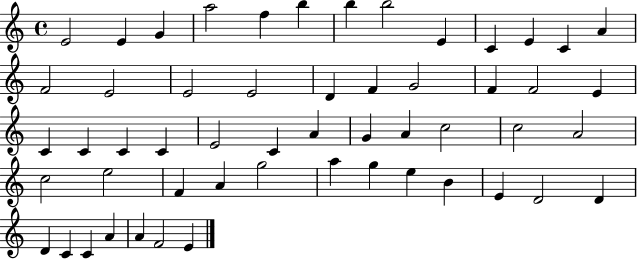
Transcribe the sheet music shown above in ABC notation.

X:1
T:
M:C
L:1/8
K:C
E4 E2 G2 | a4 f2 b2 | b2 b4 E2 | C2 E2 C2 A2 |
F4 E4 | E4 E4 | D2 F2 G4 | F2 F4 E2 |
C2 C2 C2 C2 | E4 C2 A2 | G2 A2 c4 | c4 A4 |
c4 e4 | F2 A2 g4 | a2 g2 e2 B2 | E2 D4 D2 |
D2 C2 C2 A2 | A2 F4 E2 |]